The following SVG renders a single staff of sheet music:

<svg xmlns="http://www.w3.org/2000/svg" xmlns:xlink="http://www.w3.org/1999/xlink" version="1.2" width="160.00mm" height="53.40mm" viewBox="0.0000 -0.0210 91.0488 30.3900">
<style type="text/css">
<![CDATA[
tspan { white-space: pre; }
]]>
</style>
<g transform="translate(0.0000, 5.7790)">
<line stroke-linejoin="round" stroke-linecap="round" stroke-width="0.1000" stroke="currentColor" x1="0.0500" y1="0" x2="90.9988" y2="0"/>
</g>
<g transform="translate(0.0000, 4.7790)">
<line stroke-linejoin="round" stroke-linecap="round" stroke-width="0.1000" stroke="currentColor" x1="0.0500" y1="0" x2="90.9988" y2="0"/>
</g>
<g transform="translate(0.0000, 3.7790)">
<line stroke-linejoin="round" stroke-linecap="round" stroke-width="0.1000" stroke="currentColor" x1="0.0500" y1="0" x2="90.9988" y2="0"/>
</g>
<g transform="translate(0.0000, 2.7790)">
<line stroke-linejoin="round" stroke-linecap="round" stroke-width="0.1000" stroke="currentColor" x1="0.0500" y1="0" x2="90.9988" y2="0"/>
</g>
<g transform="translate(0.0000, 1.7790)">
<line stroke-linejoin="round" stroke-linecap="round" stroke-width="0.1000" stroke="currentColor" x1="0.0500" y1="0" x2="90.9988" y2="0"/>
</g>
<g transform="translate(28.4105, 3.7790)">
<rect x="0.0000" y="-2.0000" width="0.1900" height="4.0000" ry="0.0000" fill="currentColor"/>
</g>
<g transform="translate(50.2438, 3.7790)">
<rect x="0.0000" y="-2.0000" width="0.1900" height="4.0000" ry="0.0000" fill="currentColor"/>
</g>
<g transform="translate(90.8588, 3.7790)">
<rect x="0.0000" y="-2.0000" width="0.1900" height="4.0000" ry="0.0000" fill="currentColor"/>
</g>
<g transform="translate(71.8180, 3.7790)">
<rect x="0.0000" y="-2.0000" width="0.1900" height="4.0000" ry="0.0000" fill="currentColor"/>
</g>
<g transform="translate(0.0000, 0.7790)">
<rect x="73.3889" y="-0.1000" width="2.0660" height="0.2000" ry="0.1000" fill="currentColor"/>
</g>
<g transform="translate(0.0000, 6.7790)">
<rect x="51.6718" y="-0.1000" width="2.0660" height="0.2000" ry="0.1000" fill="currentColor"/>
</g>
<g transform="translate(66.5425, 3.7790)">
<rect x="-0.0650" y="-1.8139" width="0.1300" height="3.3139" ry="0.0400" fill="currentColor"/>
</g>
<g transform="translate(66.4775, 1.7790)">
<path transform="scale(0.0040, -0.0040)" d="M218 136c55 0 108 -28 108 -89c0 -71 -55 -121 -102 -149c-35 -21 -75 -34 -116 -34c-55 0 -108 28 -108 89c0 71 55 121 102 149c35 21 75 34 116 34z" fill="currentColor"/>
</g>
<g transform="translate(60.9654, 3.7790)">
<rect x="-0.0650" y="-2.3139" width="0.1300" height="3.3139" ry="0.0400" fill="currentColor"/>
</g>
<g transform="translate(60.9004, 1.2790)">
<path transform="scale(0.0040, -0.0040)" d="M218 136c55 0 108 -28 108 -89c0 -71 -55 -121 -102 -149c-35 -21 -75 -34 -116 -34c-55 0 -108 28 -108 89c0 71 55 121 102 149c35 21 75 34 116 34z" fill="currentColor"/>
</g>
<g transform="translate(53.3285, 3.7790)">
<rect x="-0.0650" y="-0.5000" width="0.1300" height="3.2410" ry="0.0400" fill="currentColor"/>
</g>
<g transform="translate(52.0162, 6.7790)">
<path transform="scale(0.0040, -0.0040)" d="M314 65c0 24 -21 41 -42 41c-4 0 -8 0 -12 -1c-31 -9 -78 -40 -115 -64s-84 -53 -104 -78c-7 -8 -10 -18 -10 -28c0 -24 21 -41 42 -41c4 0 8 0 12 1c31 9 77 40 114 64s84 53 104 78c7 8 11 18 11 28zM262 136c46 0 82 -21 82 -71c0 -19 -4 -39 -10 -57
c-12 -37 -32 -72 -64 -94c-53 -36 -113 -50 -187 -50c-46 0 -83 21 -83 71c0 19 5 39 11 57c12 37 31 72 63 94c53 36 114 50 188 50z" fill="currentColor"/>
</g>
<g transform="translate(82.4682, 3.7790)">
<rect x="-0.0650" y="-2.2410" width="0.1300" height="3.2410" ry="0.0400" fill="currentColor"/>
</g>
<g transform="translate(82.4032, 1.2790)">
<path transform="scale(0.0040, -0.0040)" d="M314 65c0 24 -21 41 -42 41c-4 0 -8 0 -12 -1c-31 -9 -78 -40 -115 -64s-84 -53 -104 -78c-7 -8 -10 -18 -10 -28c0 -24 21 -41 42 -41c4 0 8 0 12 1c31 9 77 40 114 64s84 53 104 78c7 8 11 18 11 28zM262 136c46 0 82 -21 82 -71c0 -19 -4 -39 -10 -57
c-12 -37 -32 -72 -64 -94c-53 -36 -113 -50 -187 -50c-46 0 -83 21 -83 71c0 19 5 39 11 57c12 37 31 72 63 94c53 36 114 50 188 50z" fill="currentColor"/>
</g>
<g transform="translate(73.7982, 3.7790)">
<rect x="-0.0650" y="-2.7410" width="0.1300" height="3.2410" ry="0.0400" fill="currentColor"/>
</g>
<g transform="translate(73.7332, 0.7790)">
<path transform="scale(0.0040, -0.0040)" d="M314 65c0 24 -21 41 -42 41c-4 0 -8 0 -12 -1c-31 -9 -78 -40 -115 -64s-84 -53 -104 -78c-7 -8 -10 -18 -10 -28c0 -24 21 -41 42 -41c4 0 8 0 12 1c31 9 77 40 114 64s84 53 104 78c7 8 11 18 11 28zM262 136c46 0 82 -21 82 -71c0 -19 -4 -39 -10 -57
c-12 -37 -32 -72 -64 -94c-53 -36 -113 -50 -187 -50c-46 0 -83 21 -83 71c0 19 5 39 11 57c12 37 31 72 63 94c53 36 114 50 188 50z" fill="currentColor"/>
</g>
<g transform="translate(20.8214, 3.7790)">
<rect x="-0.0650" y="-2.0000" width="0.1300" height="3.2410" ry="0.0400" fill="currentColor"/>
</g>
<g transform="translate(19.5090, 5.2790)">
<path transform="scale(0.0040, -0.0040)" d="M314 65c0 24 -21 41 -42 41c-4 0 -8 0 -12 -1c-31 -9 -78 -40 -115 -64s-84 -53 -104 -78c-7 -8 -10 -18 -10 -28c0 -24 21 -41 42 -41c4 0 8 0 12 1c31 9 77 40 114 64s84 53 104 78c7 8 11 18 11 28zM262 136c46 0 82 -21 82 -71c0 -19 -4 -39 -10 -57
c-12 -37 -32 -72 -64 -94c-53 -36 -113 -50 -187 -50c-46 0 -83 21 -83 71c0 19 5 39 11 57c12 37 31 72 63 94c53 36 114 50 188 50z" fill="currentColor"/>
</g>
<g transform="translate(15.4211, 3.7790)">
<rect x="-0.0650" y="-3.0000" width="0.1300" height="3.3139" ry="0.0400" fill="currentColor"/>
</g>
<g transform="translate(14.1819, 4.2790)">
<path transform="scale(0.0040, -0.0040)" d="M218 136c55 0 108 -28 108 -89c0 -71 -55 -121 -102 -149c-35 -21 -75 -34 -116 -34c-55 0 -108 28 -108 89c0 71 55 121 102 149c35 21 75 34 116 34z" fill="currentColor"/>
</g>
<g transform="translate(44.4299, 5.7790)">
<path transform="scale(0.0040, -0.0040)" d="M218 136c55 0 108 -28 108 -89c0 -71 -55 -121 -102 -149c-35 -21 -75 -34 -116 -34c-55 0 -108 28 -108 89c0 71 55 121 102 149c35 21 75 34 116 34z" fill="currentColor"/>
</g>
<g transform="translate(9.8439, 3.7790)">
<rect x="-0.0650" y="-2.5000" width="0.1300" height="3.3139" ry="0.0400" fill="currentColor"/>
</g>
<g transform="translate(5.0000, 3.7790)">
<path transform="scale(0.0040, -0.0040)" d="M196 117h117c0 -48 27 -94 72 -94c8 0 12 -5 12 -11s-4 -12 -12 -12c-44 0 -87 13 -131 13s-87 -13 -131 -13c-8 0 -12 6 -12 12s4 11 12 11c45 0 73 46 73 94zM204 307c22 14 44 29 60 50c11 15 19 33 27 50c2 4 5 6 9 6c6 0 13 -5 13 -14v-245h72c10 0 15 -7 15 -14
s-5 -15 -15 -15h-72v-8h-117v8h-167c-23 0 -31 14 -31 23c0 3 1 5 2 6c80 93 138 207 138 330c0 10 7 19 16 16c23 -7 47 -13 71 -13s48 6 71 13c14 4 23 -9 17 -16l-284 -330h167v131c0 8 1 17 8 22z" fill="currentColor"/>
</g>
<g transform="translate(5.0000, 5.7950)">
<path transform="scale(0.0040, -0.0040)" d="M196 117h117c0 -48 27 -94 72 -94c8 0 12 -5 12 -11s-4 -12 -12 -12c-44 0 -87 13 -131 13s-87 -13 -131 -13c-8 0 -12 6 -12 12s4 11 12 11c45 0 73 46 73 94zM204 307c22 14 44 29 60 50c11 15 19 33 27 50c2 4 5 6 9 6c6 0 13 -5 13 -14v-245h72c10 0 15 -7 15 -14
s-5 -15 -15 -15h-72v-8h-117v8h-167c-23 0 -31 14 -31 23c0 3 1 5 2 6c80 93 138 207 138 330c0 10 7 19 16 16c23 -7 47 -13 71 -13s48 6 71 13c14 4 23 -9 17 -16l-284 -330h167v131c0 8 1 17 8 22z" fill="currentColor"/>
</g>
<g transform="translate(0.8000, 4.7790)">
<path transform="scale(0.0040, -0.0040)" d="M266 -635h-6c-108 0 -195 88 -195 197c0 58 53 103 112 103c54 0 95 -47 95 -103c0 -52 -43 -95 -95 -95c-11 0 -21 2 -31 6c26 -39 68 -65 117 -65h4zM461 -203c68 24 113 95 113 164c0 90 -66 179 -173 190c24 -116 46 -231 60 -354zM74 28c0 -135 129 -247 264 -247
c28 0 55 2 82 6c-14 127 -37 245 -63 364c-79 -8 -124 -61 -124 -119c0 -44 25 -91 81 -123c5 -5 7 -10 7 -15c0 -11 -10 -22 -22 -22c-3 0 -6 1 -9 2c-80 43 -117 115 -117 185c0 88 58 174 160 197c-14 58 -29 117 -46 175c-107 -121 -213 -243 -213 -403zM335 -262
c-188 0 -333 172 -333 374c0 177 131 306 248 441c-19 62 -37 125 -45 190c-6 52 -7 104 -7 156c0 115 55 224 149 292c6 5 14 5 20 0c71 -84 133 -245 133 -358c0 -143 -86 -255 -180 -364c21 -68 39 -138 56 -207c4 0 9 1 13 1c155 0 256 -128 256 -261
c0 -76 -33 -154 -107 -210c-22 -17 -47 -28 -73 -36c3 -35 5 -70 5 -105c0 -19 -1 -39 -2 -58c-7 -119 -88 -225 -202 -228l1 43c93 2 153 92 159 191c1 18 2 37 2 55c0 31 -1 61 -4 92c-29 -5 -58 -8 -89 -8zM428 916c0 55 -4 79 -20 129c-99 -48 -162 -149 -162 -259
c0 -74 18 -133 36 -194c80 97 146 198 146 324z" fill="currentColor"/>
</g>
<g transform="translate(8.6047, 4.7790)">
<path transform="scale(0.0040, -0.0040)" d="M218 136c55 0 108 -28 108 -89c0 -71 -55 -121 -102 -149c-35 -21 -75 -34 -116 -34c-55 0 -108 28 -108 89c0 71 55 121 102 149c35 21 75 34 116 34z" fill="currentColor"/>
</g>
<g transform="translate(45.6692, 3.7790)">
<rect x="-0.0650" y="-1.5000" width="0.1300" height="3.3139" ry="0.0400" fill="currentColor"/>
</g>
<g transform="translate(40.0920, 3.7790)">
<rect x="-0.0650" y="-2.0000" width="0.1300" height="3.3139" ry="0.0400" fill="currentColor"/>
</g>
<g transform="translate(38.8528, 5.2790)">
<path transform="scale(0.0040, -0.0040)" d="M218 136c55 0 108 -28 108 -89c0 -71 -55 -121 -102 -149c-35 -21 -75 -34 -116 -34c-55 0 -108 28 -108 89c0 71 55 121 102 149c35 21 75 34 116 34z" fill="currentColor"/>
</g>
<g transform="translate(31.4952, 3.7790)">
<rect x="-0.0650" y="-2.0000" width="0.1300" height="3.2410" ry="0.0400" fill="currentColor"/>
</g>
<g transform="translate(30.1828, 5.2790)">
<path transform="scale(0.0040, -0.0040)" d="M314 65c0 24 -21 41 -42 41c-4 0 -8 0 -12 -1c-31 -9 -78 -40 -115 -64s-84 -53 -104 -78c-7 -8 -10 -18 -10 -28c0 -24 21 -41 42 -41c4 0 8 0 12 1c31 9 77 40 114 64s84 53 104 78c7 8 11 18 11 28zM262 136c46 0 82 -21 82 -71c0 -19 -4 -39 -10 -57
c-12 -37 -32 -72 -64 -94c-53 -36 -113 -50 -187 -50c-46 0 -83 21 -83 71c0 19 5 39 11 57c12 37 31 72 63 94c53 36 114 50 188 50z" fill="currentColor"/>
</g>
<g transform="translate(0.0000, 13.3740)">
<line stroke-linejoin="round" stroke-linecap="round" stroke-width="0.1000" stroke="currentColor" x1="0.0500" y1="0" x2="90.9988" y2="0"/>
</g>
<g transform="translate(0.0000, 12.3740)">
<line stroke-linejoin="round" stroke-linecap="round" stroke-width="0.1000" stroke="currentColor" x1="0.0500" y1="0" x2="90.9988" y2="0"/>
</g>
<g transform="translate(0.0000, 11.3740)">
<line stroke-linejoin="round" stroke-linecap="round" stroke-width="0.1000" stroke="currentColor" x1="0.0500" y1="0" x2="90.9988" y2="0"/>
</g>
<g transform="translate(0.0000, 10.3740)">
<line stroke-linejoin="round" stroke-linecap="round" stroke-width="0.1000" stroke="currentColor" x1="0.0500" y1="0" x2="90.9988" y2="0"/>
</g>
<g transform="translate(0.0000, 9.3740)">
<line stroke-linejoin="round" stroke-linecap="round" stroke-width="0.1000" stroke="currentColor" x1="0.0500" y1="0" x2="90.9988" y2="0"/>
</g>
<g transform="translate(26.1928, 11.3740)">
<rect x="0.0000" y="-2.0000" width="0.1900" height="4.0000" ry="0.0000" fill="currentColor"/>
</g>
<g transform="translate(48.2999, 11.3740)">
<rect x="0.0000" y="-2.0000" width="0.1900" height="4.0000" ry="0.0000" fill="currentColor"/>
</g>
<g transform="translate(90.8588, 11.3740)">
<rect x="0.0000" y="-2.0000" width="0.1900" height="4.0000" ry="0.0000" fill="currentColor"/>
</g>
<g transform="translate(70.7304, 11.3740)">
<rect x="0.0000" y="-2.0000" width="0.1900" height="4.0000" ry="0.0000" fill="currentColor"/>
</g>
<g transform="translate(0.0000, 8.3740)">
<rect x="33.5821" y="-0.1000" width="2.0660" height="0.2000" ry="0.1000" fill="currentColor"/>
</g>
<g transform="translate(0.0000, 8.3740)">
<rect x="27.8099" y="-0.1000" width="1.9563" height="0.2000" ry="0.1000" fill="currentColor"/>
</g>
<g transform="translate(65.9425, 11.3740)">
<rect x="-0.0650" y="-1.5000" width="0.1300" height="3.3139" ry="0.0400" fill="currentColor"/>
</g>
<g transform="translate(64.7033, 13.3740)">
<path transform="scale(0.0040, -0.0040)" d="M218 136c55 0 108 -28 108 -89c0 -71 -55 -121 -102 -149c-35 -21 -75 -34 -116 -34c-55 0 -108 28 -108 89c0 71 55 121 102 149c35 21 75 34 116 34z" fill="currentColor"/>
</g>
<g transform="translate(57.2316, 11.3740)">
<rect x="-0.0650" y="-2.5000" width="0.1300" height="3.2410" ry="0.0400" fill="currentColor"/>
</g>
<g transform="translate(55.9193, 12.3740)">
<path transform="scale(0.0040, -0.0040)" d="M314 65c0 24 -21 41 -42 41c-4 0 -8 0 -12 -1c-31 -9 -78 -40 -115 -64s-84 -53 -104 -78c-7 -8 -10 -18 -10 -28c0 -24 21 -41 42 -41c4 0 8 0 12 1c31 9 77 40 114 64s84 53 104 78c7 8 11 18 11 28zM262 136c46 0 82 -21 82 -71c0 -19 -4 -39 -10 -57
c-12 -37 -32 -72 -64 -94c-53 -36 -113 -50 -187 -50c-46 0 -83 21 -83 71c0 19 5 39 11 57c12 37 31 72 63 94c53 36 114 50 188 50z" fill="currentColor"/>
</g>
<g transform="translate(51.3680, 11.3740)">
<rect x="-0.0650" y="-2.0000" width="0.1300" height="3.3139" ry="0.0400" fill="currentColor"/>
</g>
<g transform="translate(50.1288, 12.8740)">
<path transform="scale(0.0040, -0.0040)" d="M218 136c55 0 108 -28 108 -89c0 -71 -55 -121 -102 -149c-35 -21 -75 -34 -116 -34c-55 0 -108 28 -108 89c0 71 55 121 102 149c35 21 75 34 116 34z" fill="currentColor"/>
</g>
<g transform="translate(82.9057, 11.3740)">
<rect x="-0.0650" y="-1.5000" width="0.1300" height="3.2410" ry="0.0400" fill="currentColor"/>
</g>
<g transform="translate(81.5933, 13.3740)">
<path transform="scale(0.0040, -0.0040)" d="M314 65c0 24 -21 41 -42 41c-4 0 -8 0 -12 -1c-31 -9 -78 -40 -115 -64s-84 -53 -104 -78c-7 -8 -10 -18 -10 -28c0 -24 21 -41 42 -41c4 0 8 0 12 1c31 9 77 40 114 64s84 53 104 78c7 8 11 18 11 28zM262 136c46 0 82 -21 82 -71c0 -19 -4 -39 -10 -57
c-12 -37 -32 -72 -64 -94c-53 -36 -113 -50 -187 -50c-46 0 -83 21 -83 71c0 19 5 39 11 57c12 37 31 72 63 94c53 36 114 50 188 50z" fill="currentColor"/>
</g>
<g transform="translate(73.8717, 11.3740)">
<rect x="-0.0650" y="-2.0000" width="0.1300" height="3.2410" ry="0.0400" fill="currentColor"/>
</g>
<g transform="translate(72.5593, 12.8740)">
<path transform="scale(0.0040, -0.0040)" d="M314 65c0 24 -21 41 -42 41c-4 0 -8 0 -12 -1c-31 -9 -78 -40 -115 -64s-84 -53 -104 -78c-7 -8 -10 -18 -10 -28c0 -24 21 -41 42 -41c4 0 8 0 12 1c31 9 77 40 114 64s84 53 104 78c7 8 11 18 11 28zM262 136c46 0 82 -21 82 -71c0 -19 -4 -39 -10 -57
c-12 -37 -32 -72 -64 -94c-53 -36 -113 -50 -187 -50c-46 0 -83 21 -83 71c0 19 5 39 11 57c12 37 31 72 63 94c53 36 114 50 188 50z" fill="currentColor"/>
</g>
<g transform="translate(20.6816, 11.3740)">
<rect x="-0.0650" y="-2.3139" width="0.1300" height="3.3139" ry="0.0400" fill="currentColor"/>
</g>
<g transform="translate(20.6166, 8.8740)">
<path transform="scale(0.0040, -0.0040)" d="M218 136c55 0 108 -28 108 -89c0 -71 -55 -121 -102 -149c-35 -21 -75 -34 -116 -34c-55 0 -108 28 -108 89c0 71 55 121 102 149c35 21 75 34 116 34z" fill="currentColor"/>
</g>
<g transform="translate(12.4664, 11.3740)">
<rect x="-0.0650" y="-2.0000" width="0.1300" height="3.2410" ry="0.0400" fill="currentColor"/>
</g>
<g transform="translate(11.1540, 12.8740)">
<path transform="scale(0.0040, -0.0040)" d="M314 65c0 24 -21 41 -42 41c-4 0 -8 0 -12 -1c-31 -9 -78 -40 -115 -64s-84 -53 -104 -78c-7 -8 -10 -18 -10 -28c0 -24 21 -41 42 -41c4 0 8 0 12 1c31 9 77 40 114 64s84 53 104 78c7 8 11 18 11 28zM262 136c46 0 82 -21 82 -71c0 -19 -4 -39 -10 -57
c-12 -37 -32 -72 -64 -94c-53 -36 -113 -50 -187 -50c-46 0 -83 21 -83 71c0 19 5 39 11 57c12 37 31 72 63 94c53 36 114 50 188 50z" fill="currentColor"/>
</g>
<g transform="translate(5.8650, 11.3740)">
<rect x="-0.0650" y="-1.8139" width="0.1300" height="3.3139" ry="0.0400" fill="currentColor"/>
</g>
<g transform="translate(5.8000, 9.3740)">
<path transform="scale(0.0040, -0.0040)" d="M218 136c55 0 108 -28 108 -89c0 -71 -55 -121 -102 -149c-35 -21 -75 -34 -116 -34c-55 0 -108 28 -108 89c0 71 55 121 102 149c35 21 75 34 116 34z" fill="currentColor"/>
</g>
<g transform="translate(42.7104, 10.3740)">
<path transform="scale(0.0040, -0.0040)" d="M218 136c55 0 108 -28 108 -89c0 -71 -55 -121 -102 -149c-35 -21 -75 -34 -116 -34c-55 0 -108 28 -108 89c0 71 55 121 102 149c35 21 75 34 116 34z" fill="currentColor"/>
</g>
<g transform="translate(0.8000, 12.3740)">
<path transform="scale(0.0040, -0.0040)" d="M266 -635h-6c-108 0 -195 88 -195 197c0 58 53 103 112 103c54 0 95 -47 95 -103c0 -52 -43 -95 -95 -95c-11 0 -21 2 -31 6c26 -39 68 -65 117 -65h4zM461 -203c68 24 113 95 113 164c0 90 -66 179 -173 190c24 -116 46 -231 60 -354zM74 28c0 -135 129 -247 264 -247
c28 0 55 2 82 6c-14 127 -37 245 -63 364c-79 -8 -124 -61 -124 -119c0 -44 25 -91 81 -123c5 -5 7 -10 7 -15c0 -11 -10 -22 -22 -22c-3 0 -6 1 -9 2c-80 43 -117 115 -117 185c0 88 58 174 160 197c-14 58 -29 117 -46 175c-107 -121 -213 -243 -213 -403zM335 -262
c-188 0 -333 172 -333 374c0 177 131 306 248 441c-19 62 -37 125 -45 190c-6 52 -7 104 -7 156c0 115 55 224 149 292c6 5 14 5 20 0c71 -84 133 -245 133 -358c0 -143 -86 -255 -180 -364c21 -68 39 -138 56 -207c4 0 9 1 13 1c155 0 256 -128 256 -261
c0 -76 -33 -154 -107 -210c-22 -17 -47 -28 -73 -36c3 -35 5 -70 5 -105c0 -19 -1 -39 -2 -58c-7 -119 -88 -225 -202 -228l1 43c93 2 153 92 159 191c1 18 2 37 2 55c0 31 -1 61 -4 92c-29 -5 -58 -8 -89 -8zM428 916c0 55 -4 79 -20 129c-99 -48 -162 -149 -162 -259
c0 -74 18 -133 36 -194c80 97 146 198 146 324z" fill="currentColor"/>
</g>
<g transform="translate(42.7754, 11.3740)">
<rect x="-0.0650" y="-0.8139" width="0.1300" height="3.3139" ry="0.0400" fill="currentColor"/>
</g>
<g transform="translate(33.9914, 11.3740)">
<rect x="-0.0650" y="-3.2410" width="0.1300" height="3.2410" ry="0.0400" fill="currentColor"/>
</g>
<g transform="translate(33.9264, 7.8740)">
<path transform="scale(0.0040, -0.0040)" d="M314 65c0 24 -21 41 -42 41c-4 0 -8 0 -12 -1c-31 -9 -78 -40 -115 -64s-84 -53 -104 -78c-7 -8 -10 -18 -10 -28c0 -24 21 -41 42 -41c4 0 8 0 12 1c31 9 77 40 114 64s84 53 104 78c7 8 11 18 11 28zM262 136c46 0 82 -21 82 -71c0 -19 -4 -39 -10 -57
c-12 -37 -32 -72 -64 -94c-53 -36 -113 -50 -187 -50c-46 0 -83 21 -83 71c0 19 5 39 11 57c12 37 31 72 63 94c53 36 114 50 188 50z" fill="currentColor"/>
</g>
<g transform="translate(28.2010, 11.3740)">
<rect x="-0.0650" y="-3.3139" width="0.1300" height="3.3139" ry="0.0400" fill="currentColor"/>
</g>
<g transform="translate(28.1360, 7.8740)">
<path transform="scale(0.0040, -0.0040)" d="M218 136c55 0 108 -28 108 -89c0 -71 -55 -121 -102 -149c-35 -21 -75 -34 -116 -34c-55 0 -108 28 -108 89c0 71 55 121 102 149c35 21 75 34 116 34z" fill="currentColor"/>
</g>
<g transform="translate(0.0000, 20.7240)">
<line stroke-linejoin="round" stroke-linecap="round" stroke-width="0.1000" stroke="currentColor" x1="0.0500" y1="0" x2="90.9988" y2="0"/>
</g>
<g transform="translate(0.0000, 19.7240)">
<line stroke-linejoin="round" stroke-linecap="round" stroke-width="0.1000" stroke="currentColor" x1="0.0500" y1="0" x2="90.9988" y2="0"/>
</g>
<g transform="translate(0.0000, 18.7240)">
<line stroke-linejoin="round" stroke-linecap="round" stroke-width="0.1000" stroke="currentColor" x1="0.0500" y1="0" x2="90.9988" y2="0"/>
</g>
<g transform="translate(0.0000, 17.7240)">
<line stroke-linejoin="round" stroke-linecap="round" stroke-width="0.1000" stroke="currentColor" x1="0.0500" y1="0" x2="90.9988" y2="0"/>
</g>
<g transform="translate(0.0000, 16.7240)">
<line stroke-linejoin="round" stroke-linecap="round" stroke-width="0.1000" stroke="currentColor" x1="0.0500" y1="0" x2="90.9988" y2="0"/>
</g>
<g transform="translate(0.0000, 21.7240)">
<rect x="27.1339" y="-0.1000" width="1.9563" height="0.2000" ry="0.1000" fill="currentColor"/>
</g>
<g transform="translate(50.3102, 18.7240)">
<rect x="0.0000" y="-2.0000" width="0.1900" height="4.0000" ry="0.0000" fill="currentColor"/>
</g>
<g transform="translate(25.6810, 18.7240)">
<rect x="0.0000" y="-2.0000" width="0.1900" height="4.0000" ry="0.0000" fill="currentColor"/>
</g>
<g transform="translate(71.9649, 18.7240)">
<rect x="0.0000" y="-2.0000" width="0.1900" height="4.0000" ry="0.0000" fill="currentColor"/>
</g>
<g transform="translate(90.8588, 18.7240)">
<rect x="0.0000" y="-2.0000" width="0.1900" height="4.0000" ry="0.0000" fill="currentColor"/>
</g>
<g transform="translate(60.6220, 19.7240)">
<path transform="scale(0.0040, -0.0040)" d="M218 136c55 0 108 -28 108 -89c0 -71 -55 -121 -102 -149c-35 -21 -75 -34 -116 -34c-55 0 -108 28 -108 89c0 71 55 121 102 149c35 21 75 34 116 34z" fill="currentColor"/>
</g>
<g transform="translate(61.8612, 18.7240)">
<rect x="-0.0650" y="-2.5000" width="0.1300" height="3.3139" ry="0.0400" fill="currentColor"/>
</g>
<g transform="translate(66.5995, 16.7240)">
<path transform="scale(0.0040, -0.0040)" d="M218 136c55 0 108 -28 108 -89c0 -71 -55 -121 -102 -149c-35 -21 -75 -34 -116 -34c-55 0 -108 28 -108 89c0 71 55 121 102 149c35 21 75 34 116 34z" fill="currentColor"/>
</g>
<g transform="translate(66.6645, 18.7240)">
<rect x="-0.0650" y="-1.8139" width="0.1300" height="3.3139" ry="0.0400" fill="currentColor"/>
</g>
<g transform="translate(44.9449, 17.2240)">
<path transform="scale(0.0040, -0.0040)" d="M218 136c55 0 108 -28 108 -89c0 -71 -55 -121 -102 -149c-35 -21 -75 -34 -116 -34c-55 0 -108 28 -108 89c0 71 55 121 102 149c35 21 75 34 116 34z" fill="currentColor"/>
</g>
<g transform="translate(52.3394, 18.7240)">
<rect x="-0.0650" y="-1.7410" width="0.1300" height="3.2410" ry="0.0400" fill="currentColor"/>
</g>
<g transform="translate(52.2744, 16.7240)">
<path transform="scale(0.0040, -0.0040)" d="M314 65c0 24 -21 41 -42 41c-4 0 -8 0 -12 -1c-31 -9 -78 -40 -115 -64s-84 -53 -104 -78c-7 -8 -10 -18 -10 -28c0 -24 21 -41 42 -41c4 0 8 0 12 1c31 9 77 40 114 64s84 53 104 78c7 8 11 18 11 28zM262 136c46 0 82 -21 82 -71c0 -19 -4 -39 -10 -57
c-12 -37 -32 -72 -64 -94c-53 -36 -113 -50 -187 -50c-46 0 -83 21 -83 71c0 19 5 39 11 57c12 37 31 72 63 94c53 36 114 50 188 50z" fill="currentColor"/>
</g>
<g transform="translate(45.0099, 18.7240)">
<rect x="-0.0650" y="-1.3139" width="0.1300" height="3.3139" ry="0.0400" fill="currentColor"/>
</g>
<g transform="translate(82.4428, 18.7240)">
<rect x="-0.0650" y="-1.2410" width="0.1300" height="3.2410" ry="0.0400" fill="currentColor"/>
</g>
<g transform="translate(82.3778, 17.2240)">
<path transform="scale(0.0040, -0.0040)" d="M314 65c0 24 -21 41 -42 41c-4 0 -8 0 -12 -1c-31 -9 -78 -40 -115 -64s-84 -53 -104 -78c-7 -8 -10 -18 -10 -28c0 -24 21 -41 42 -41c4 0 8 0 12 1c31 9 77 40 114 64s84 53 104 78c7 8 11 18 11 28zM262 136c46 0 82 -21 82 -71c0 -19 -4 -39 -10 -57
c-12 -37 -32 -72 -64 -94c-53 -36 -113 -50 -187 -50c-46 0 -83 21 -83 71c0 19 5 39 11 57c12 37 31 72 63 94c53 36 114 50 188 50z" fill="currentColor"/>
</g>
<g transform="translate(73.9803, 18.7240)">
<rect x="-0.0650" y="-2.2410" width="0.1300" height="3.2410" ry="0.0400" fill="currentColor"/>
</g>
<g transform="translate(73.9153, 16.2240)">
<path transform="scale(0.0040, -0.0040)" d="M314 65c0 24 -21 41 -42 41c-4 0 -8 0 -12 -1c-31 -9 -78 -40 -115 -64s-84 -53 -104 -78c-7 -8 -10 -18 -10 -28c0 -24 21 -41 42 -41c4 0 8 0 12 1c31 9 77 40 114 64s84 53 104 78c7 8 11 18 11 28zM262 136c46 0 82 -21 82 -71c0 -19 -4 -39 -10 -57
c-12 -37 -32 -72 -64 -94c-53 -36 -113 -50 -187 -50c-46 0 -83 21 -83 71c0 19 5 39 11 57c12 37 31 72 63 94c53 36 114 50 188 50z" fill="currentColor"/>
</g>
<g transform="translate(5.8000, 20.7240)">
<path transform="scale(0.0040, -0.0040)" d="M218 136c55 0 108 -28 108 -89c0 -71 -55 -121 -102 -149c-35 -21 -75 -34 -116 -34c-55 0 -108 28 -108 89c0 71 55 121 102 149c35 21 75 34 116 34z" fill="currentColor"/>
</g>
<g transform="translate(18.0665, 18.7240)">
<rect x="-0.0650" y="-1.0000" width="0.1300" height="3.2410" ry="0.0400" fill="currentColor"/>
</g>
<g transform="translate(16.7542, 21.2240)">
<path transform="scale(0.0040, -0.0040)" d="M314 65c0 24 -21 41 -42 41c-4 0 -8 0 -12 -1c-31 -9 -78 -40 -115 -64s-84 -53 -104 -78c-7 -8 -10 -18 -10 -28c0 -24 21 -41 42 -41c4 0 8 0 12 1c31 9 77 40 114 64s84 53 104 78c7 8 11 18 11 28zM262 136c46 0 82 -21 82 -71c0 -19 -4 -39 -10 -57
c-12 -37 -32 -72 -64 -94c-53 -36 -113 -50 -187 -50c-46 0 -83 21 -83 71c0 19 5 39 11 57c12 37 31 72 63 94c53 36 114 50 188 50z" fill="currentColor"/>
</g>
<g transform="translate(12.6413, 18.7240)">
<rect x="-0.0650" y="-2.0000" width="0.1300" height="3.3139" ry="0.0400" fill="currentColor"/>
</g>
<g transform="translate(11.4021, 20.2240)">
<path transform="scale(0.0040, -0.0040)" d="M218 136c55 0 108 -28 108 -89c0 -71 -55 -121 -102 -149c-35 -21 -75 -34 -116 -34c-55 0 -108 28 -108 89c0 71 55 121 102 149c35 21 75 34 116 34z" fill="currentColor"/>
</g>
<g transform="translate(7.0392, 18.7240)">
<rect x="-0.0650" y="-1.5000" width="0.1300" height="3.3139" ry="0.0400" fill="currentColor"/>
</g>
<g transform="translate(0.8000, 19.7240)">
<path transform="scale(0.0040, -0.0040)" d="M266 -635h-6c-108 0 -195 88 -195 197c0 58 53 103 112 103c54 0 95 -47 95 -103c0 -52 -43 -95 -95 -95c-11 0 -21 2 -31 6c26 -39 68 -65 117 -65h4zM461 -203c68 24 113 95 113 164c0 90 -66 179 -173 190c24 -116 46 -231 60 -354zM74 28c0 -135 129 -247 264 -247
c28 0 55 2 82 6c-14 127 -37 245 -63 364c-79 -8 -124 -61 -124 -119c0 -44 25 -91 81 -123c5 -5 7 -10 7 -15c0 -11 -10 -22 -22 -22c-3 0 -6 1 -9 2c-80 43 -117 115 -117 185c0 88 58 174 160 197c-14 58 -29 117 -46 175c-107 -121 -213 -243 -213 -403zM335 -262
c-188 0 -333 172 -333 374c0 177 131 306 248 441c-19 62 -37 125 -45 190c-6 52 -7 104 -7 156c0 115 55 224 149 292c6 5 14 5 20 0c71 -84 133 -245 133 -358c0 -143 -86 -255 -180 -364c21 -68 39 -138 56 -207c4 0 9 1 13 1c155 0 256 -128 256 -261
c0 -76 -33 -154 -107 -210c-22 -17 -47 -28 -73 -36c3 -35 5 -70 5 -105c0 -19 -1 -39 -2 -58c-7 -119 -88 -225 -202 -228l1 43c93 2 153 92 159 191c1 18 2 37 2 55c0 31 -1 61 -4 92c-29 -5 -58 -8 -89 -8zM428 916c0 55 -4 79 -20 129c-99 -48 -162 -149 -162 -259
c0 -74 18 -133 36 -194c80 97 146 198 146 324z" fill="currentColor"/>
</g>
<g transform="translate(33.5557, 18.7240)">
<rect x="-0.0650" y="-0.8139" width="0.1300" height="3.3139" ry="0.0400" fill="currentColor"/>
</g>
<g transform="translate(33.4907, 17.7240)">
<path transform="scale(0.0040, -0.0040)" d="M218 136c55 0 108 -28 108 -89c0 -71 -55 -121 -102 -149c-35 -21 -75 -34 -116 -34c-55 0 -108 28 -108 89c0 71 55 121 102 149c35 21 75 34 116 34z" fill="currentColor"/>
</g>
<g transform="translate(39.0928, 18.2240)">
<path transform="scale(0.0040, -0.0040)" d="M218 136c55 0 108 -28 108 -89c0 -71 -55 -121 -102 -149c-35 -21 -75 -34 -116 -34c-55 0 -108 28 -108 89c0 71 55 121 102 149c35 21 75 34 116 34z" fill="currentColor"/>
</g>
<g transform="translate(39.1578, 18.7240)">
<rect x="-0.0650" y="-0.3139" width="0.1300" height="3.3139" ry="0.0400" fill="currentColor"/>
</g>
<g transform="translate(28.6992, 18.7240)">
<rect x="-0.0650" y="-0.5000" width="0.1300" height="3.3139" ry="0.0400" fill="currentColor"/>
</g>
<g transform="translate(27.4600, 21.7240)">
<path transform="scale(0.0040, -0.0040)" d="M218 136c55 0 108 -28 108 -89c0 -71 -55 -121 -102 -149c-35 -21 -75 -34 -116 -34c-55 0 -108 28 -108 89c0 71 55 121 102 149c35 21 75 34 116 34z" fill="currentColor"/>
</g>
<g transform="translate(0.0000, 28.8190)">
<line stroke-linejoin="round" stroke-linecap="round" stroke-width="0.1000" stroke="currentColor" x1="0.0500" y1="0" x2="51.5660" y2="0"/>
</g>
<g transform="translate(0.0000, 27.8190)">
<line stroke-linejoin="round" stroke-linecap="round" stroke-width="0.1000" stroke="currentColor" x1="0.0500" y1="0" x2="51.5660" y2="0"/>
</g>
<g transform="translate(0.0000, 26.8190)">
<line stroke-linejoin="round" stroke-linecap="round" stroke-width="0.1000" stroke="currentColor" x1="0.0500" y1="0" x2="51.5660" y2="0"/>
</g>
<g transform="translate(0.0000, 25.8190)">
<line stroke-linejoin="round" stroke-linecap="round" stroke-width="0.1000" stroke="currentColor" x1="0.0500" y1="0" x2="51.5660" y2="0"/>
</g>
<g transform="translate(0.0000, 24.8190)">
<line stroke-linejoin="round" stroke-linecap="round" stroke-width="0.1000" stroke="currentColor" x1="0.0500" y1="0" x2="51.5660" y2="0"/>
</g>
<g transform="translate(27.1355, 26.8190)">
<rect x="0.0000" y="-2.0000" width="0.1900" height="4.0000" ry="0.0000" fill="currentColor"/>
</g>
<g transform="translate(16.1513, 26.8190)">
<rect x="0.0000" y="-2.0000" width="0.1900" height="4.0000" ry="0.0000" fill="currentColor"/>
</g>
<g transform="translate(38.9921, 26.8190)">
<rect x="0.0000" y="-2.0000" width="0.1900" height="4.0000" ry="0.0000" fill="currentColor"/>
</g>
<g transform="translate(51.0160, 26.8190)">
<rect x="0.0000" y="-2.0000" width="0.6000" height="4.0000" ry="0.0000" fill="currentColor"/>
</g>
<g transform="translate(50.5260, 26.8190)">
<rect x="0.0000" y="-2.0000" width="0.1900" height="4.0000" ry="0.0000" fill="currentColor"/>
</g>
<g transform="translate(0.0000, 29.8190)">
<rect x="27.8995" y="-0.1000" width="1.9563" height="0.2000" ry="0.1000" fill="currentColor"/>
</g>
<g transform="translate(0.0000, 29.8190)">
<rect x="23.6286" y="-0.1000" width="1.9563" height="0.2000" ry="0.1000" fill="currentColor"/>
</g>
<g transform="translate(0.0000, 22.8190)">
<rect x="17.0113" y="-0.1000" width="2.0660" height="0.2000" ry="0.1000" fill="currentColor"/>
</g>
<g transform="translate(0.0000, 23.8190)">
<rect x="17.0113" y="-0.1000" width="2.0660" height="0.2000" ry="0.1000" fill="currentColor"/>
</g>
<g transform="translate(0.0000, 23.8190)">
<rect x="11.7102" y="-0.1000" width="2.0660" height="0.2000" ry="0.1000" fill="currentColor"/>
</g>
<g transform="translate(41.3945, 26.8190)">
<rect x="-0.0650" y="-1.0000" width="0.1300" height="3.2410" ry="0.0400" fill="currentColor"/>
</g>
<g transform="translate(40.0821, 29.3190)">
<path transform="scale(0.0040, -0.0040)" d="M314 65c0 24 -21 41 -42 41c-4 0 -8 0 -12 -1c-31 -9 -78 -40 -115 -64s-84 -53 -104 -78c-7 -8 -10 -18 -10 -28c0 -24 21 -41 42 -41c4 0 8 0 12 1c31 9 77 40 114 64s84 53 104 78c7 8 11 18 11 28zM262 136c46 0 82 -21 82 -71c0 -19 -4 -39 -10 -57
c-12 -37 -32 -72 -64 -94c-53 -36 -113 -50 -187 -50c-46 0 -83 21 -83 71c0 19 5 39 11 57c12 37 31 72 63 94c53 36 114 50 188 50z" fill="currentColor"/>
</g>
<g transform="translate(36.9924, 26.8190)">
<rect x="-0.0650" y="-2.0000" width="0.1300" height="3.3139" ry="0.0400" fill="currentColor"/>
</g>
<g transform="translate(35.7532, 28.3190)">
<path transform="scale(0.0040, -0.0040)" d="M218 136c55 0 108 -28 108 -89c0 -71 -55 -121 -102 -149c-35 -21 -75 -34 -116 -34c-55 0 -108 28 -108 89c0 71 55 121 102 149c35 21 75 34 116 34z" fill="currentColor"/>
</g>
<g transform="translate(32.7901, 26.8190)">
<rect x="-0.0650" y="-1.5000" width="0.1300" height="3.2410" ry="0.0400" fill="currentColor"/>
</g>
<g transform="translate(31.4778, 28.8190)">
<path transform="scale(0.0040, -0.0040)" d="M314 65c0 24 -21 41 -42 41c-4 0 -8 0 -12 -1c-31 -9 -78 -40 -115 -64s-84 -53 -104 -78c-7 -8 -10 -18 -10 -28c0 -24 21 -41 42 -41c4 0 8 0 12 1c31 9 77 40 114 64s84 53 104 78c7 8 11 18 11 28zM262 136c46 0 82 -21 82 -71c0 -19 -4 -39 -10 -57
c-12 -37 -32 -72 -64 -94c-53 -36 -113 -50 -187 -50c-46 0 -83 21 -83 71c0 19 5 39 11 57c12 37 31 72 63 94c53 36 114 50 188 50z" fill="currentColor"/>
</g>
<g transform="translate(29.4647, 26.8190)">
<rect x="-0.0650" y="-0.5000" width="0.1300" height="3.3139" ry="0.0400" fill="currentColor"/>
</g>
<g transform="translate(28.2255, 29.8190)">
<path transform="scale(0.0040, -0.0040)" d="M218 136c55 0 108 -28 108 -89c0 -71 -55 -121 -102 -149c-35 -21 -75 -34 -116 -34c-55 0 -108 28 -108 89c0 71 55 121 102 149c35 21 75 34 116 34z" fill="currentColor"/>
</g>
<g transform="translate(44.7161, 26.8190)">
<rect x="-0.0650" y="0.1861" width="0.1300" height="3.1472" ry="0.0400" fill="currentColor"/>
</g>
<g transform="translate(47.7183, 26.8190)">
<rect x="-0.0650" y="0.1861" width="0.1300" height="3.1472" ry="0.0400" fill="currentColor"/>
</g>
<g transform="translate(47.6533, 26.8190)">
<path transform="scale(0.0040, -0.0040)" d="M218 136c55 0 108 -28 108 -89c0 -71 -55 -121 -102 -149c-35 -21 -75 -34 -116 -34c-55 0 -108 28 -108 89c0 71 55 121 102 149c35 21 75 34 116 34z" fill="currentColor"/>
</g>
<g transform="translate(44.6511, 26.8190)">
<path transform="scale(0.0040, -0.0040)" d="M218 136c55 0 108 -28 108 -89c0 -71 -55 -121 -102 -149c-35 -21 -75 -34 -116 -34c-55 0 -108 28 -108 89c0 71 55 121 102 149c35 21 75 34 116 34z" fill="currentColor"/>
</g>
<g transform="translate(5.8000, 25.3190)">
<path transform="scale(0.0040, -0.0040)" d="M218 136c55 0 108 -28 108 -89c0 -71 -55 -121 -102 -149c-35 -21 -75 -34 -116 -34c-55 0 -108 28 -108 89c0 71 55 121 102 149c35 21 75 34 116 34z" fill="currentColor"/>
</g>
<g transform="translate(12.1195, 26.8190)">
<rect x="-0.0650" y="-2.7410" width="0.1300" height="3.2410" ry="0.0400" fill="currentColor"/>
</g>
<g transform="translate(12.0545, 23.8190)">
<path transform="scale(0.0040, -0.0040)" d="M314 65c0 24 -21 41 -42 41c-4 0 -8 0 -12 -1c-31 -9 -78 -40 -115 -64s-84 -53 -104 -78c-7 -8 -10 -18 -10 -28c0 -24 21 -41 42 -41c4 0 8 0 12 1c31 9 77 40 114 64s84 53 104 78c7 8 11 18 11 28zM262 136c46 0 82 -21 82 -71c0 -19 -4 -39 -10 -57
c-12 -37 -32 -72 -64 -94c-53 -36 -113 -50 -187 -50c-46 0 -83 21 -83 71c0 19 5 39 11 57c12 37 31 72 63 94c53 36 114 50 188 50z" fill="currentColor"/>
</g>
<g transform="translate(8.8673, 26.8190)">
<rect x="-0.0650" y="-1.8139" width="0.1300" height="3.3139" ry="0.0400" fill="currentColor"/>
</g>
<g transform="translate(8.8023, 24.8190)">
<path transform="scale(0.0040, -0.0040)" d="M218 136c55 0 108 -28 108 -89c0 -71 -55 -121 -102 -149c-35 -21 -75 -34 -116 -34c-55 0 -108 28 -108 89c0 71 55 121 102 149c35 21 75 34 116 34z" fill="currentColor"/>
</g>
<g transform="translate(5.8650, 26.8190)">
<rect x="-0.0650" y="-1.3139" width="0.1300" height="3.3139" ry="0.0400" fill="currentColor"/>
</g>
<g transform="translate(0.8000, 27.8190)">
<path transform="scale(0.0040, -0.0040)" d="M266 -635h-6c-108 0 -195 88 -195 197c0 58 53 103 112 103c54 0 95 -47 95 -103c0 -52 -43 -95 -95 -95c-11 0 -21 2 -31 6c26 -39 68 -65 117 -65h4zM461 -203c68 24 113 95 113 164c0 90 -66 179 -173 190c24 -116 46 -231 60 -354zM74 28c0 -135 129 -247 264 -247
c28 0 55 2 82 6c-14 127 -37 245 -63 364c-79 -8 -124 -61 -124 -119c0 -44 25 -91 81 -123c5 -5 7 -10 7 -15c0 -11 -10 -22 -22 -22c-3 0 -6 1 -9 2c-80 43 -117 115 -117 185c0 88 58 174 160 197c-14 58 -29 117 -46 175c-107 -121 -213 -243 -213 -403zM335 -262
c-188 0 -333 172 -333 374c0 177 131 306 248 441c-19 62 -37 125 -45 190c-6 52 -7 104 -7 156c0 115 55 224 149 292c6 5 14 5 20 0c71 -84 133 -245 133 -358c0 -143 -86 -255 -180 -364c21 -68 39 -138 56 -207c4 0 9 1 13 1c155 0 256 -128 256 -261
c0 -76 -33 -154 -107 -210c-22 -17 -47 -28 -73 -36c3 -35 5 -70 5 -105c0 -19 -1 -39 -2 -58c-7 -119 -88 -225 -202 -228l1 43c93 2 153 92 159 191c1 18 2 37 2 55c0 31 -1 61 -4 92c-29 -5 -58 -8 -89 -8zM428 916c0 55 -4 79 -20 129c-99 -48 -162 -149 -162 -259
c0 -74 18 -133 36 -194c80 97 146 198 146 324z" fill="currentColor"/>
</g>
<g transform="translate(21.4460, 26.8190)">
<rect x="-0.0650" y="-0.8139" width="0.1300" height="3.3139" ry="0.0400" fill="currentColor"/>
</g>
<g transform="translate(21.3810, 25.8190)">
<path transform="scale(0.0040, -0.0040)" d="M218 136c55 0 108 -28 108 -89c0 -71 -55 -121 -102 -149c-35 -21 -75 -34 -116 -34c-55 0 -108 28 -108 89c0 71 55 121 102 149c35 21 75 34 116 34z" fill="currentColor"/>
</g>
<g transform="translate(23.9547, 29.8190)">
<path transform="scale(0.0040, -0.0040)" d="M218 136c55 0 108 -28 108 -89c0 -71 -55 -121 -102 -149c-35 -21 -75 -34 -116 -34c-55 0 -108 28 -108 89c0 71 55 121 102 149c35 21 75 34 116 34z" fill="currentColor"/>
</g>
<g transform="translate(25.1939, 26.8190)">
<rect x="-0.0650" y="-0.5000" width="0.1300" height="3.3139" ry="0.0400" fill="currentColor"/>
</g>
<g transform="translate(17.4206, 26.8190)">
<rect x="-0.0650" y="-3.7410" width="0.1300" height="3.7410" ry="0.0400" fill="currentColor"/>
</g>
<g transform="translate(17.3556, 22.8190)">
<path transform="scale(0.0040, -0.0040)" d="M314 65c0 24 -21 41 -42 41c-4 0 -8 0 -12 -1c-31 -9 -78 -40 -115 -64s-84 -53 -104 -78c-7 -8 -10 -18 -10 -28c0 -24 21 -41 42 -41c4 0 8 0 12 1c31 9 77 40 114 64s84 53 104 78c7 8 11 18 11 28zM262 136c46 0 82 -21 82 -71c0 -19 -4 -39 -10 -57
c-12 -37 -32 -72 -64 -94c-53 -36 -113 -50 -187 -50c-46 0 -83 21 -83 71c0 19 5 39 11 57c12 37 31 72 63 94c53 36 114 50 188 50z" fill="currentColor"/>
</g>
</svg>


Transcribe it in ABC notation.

X:1
T:
M:4/4
L:1/8
K:C
G2 A2 F4 | F4 F2 E2 | C4 g2 f2 | a4 g4 |
f2 F4 g2 | b2 b4 d2 | F2 G4 E2 | F4 E4 |
E2 F2 D4 | C2 d2 c2 e2 | f4 G2 f2 | g4 e4 |
e2 f2 a4 | c'4 d2 C2 | C2 E4 F2 | D4 B2 B2 |]